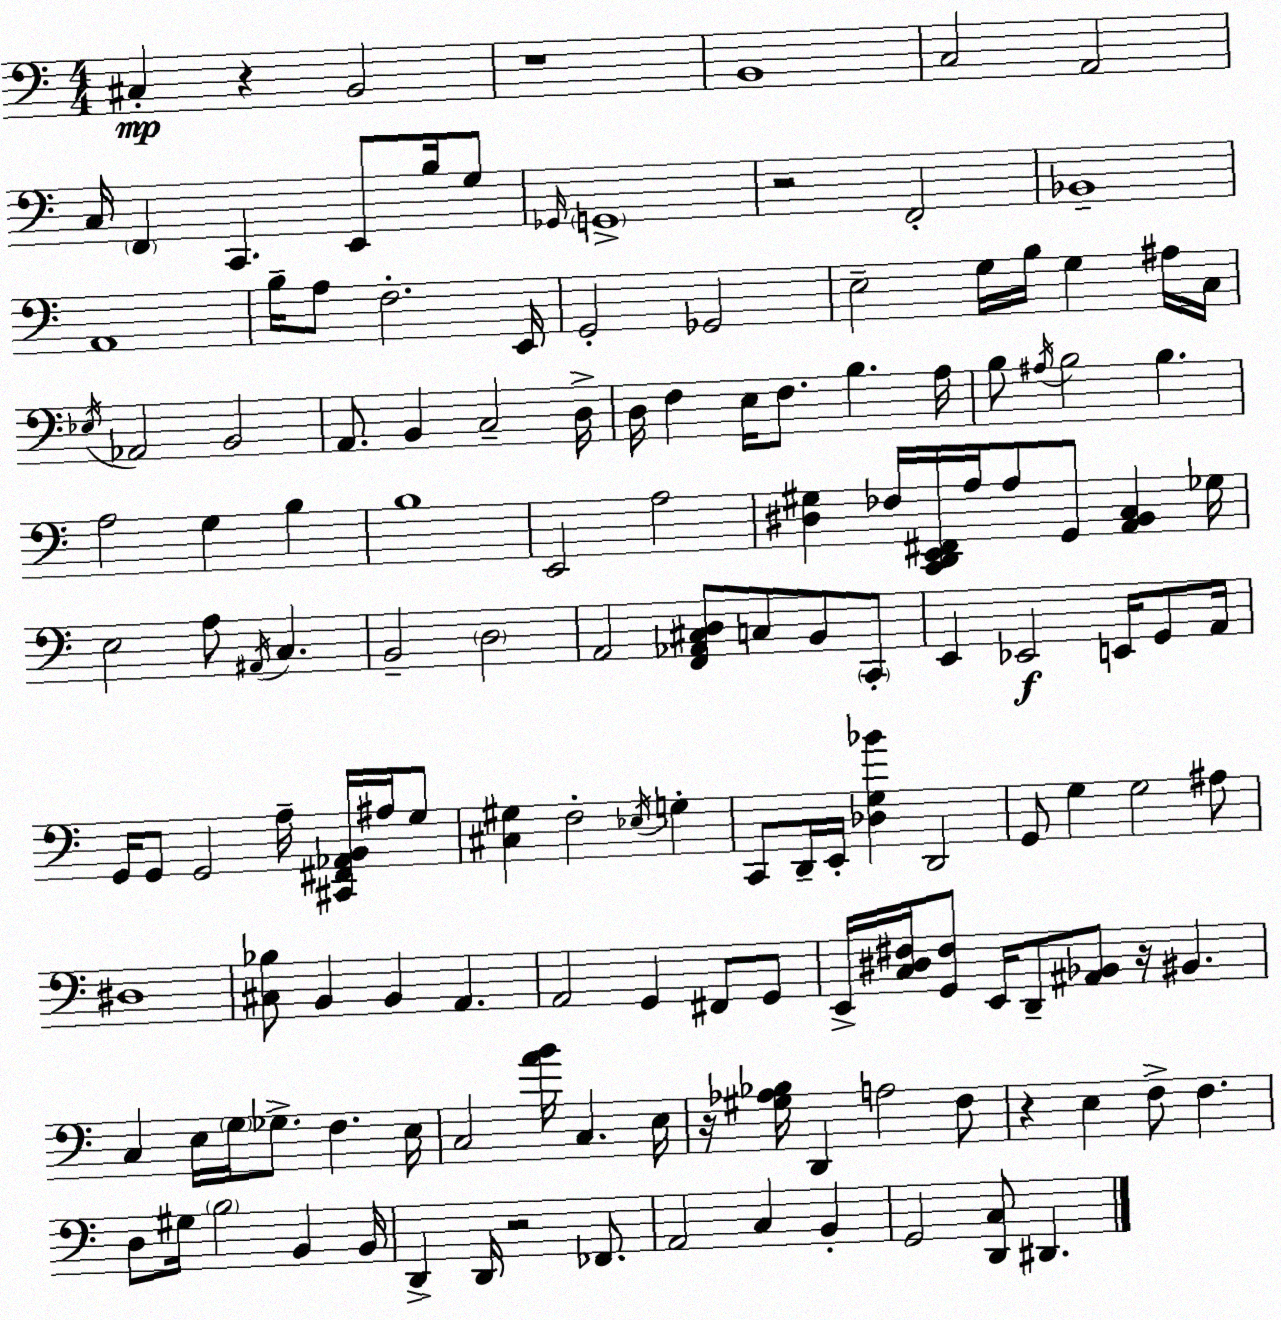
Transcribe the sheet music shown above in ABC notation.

X:1
T:
M:4/4
L:1/8
K:C clef=bass
!mp!.^C,2 z2 B,,4 | z8 | B,,8 | C,4 A,,4 |
C,/2 F,,2 C,,3 E,, B,/2 G, | {_G,,/2} !accent!=G,,8 | z4 .F,,4 | !tenuto!_B,,8 |
A,,8 | !tenuto!B,/2 A, .F,6 E,,/2 | .G,,4 _G,,4 | !tenuto!E,4 G,/2 B,/2 G,2 ^A,/2 C,/2 |
{/_E,/2} _A,,4 B,,4 | A,,3/2 B,,2 !tenuto!C,4 !accent!D,/2 | D,/2 F,2 E,/2 F,3/2 B,3 A,/2 | B, {/^A,/2} B,4 B,3 |
A,4 G,2 B,2 | B,8 | E,,4 A,4 | [^D,^G,]2 _F,/2 [C,,=D,,E,,^F,,]/2 A,/2 A, =G,, [A,,B,,C,]2 _G,/2 |
E,4 A, {/^A,,/2} C,3 | !tenuto!B,,4 D,4 | A,,4 [F,,_A,,^C,D,] =C, B,, .=C,, | E,,2 !f!_E,,4 =E,,/2 G,, A,,/2 |
G,,/2 G,, G,,4 !tenuto!A,/2 [^C,,^F,,_A,,B,,]/2 ^A,/2 G, | [^C,^G,]2 .F,4 {/_E,/2} .=G,2 | C,, !tenuto!D,,/2 .E,,/2 [_D,G,_B]2 =D,,4 | G,, G,2 G,4 ^A, |
^D,8 | [^C,_B,] =B,,2 =B,,2 A,,3 | A,,4 G,,2 ^F,, G,, | !accent!E,,/2 [C,^D,^F,]/2 [G,,^F,] E,,/2 !tenuto!=D,, [^A,,_B,,] z/2 ^B,,3 |
C,2 E,/2 G,/2 !accent!_G,3/2 F,3 E,/2 | C,4 [AB]/2 C,3 E,/2 | z/2 [^G,_A,_B,]/2 D,,2 =A,4 F, | z2 E,2 !accent!F, F,3 |
D, ^G,/2 B,4 B,,2 B,,/2 | !accent!D,,2 D,,/2 z4 _F,,3/2 | A,,4 C,2 .B,,2 | G,,4 [D,,C,] ^D,,3 |]